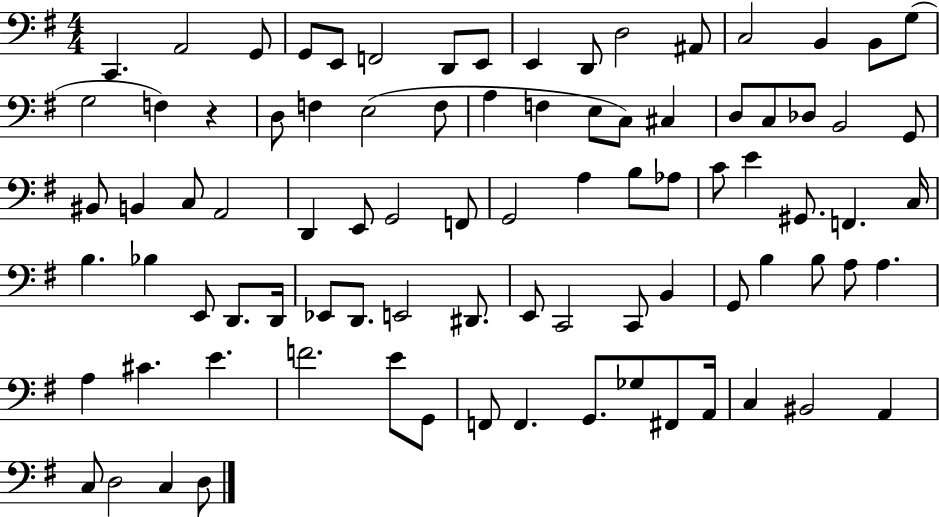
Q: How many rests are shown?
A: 1